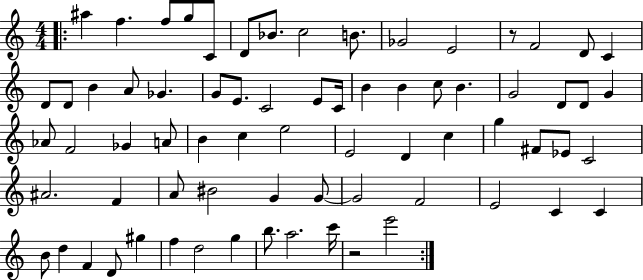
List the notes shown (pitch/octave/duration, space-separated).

A#5/q F5/q. F5/e G5/e C4/e D4/e Bb4/e. C5/h B4/e. Gb4/h E4/h R/e F4/h D4/e C4/q D4/e D4/e B4/q A4/e Gb4/q. G4/e E4/e. C4/h E4/e C4/s B4/q B4/q C5/e B4/q. G4/h D4/e D4/e G4/q Ab4/e F4/h Gb4/q A4/e B4/q C5/q E5/h E4/h D4/q C5/q G5/q F#4/e Eb4/e C4/h A#4/h. F4/q A4/e B#4/h G4/q G4/e G4/h F4/h E4/h C4/q C4/q B4/e D5/q F4/q D4/e G#5/q F5/q D5/h G5/q B5/e. A5/h. C6/s R/h E6/h